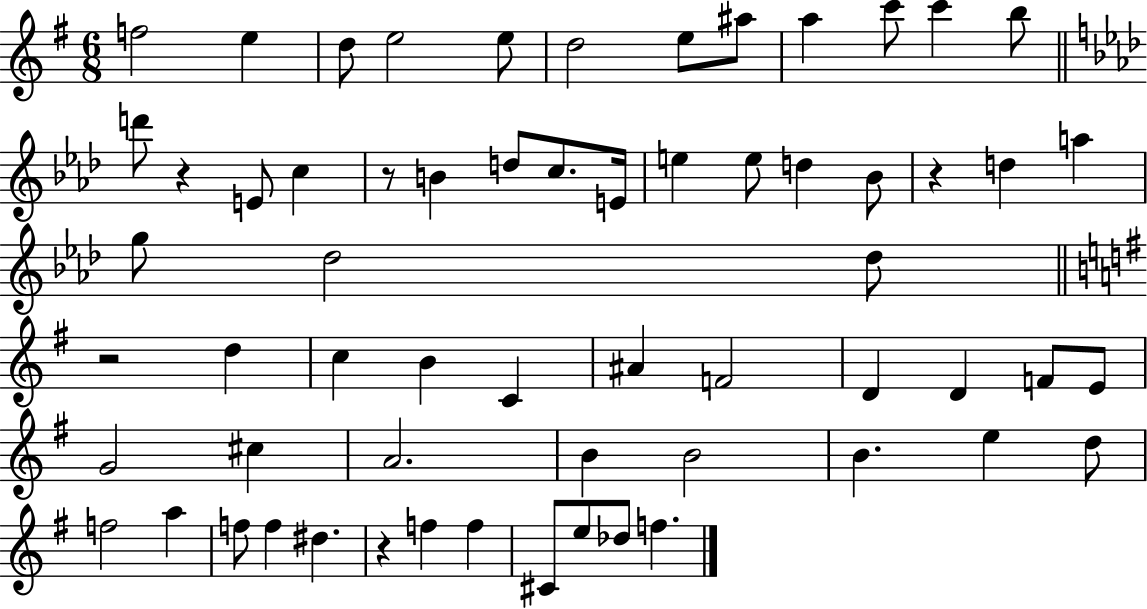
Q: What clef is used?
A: treble